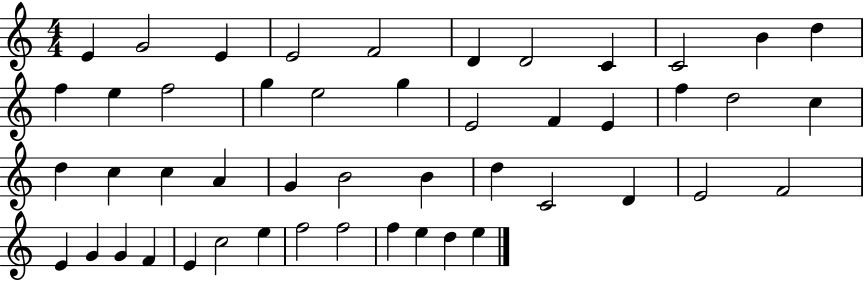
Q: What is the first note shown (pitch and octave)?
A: E4